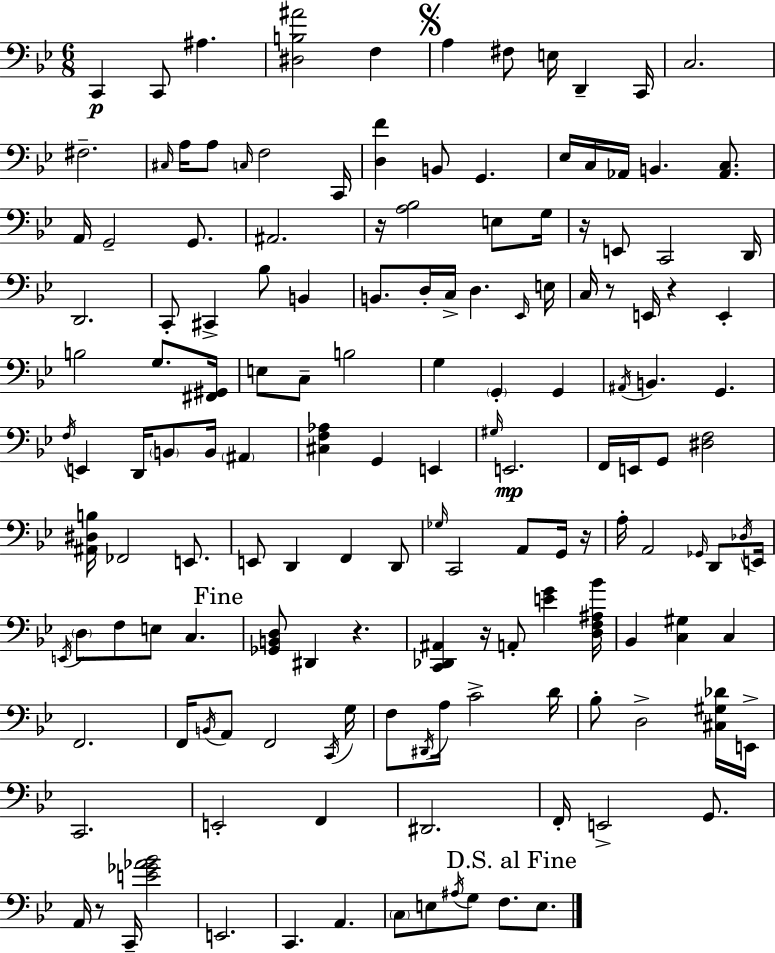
C2/q C2/e A#3/q. [D#3,B3,A#4]/h F3/q A3/q F#3/e E3/s D2/q C2/s C3/h. F#3/h. {C#3/s} A3/s A3/e {C3/s} F3/h C2/s [D3,F4]/q B2/e G2/q. Eb3/s C3/s Ab2/s B2/q. [Ab2,C3]/e. A2/s G2/h G2/e. A#2/h. R/s [A3,Bb3]/h E3/e G3/s R/s E2/e C2/h D2/s D2/h. C2/e C#2/q Bb3/e B2/q B2/e. D3/s C3/s D3/q. {Eb2/s} E3/s C3/s R/e E2/s R/q E2/q B3/h G3/e. [F#2,G#2]/s E3/e C3/e B3/h G3/q G2/q G2/q {A#2/s} B2/q. G2/q. {F3/s} E2/q D2/s B2/e B2/s A#2/q [C#3,F3,Ab3]/q G2/q E2/q {G#3/s} E2/h. F2/s E2/s G2/e [D#3,F3]/h [A#2,D#3,B3]/s Fb2/h E2/e. E2/e D2/q F2/q D2/e {Gb3/s} C2/h A2/e G2/s R/s A3/s A2/h {Gb2/s} D2/e {Db3/s} E2/s {E2/s} D3/e F3/e E3/e C3/q. [Gb2,B2,D3]/e D#2/q R/q. [C2,Db2,A#2]/q R/s A2/e [E4,G4]/q [D3,F3,A#3,Bb4]/s Bb2/q [C3,G#3]/q C3/q F2/h. F2/s {B2/s} A2/e F2/h {C2/s} G3/s F3/e {D#2/s} A3/s C4/h D4/s Bb3/e D3/h [C#3,G#3,Db4]/s E2/s C2/h. E2/h F2/q D#2/h. F2/s E2/h G2/e. A2/s R/e C2/s [E4,Gb4,Ab4,Bb4]/h E2/h. C2/q. A2/q. C3/e E3/e {A#3/s} G3/e F3/e. E3/e.